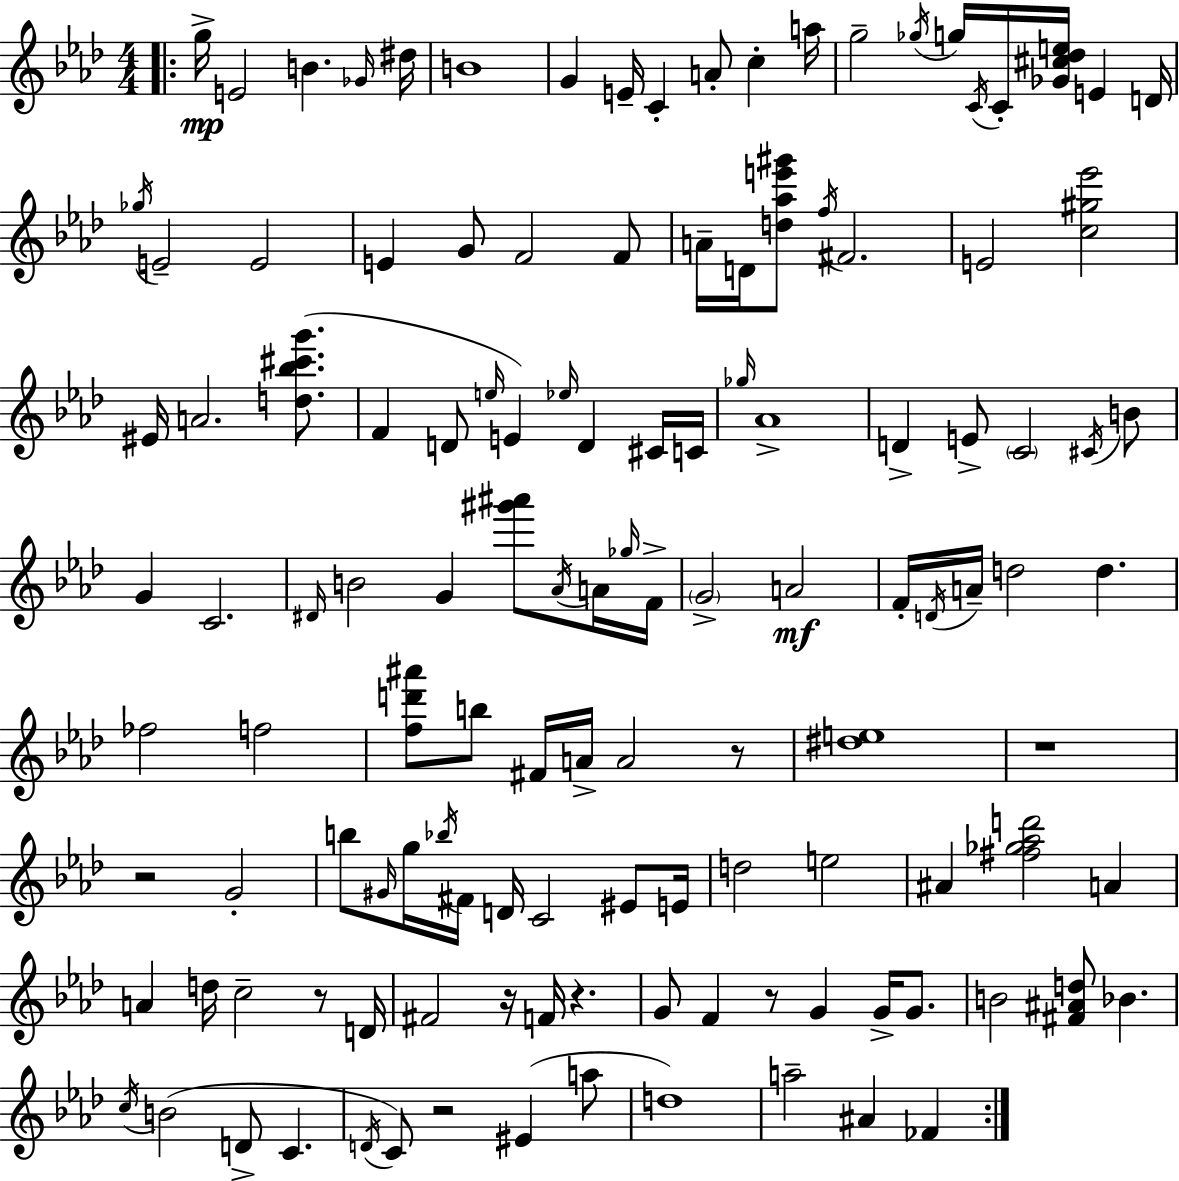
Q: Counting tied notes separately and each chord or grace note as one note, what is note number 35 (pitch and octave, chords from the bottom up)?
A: E#4